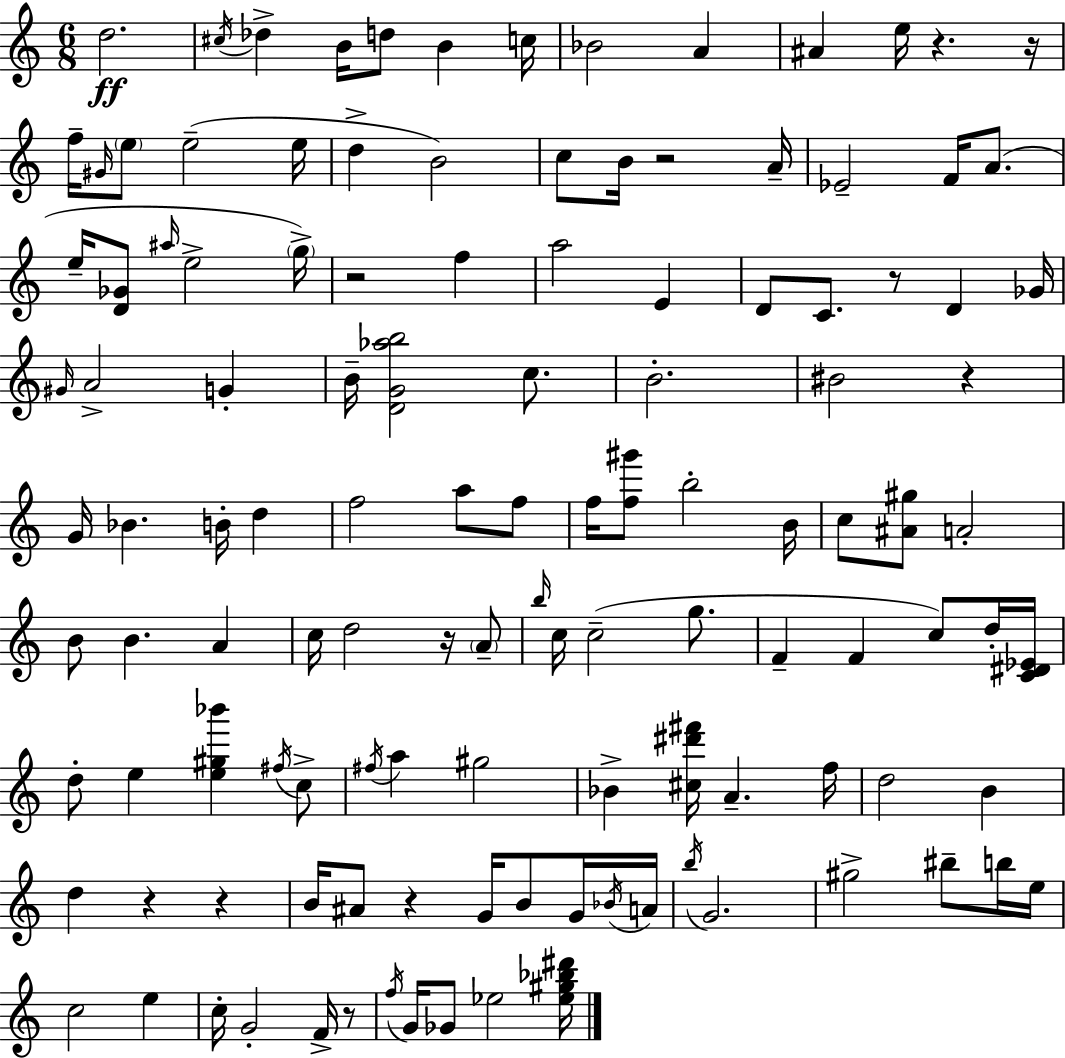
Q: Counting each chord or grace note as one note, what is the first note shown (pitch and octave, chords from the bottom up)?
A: D5